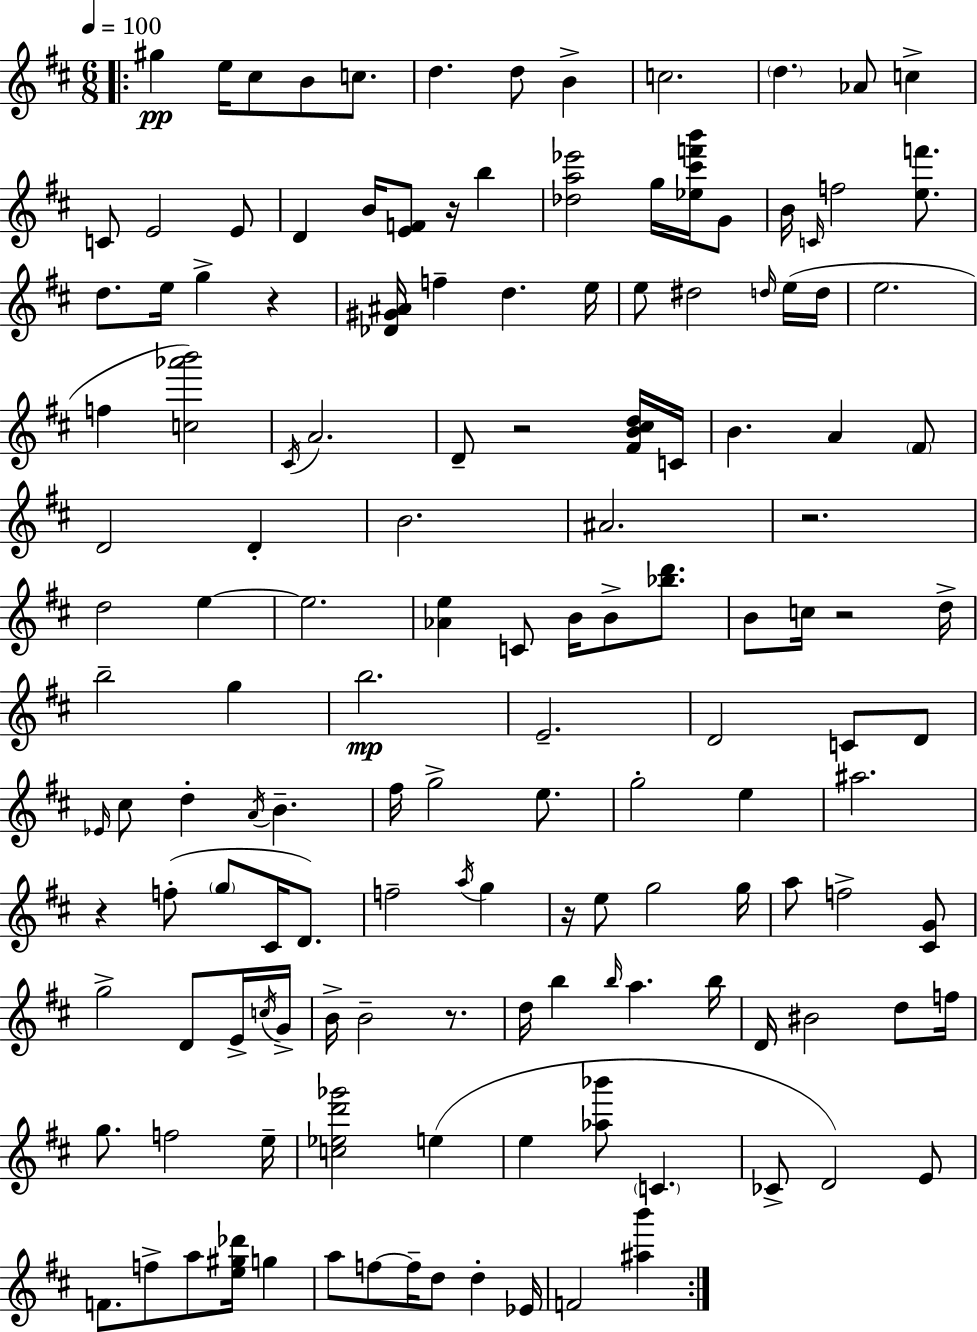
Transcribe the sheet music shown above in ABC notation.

X:1
T:
M:6/8
L:1/8
Q:1/4=100
K:D
|: !pp!^g2 e/2 c B =c3/2 | d3 d !accent!B2 | =c6 | d3 _A !accent!=c2 |
=C E4 E | D2 B/2 [E=F] z/2 b2 | [_da_e']4 g/2 [_ec'=f'b']/2 G | B/2 {=C/2} =f4 [e=f']3/2 |
d3/2 e/2 !accent!g2 z2 | [_D^G^A]/2 !tenuto!=f2 =d3 e/2 | e ^d4 {=d/2} (e/2 =d/2 | e6 |
=f2 [=c_a'b']4) | {/C/2} A6 | !tenuto!D z4 [FBcd]/2 =C/2 | B3 A2 F |
D4 .D2 | B6 | ^A6 | z6 |
d4 e2- | e6 | [_Ae]2 =C B/2 !accent!B [_bd']3/2 | B =c/2 z4 !accent!d/2 |
!tenuto!b4 g2 | !mp!b6 | !tenuto!E6 | D4 =C D |
{_E/2} c .d2 {/A/2} !tenuto!B3 | f/2 !accent!g4 e3/2 | .g4 e2 | ^a6 |
z2 (.=f g C/2 D3/2) | !tenuto!=f4 {/a/2} g2 | z/2 e g4 g/2 | a !accent!=f4 [CG] |
!accent!g4 D !accent!E/2 {/=c/2} !accent!G/2 | !accent!B/2 !tenuto!B4 z3/2 | d/2 b2 {b/2} a3 b/2 | D/2 ^B4 d =f/2 |
g3/2 =f4 !tenuto!e/2 | [=c_ed'_g']4 (=e2 | e2 [_a_b'] =C3 | !accent!_C D4) E |
=F3/2 !accent!=f a [e^g_d']/2 =g2 | a =f- !tenuto!=f/2 d .d2 _E/2 | =F4 [^ab']2 :|